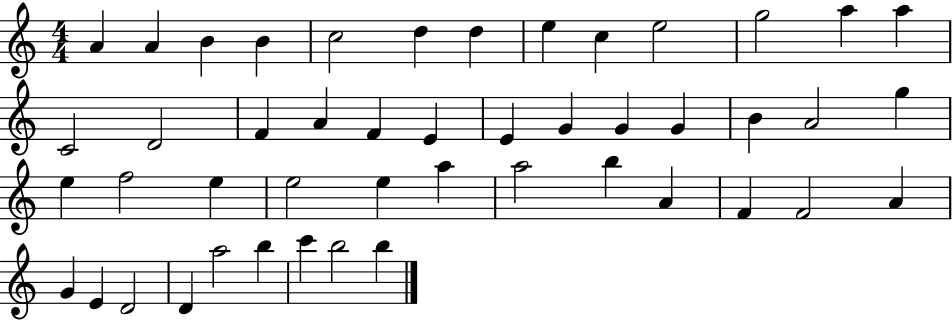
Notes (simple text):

A4/q A4/q B4/q B4/q C5/h D5/q D5/q E5/q C5/q E5/h G5/h A5/q A5/q C4/h D4/h F4/q A4/q F4/q E4/q E4/q G4/q G4/q G4/q B4/q A4/h G5/q E5/q F5/h E5/q E5/h E5/q A5/q A5/h B5/q A4/q F4/q F4/h A4/q G4/q E4/q D4/h D4/q A5/h B5/q C6/q B5/h B5/q